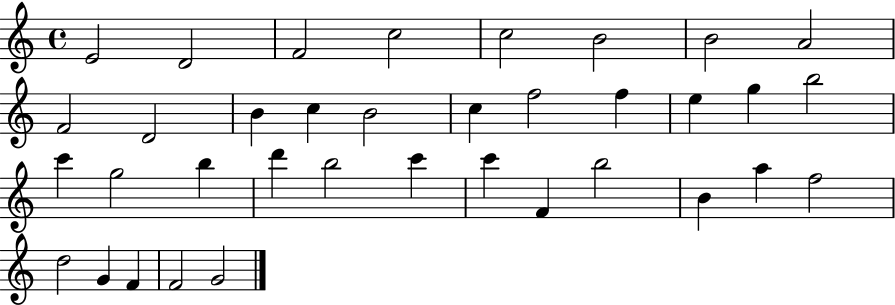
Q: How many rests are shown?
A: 0